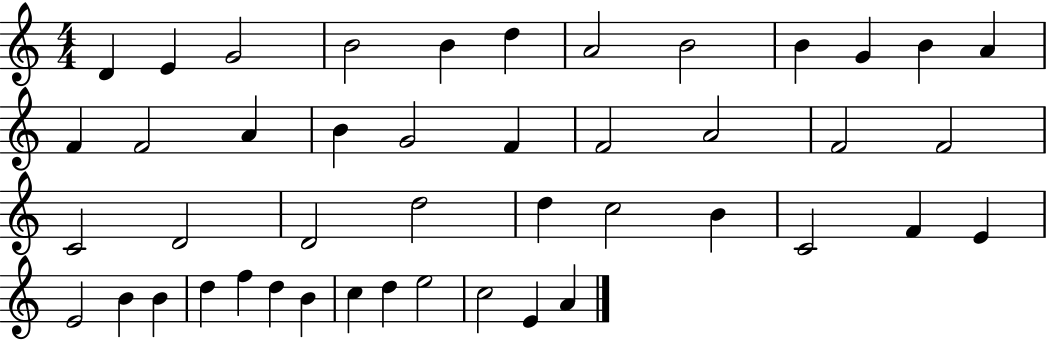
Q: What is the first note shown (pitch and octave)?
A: D4